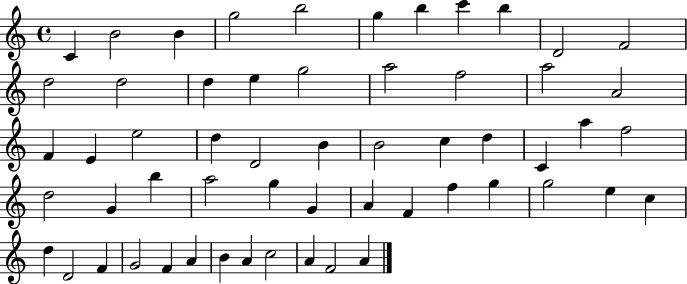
X:1
T:
M:C
L:1/8
K:C
C2 B4 B2 | g4 b4 | g2 b2 c'2 b2 | D4 F4 |
d4 d4 | d2 e2 g4 | a4 f4 | a4 A4 |
F2 E2 e4 | d2 D4 B2 | B4 c2 d2 | C2 a2 f4 |
d4 G2 b2 | a4 g2 G2 | A2 F2 f2 g2 | g4 e2 c2 |
d2 D4 F2 | G4 F2 A2 | B2 A2 c4 | A2 F4 A2 |]